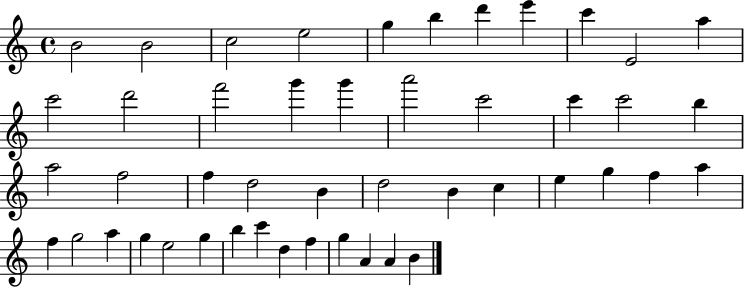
X:1
T:
M:C
L:1/8
K:C
B4 B4 | c4 e4 | g2 b2 d'2 e'2 | c'2 E4 a2 |
c'4 d'4 | f'4 g'2 g'2 | a'4 c'4 | c'2 c'4 b2 |
a4 f4 | f2 d4 B2 | d4 B2 c2 | e2 g2 f2 a2 |
f2 g4 a2 | g2 e4 g2 | b2 c'2 d2 f2 | g2 A2 A2 B2 |]